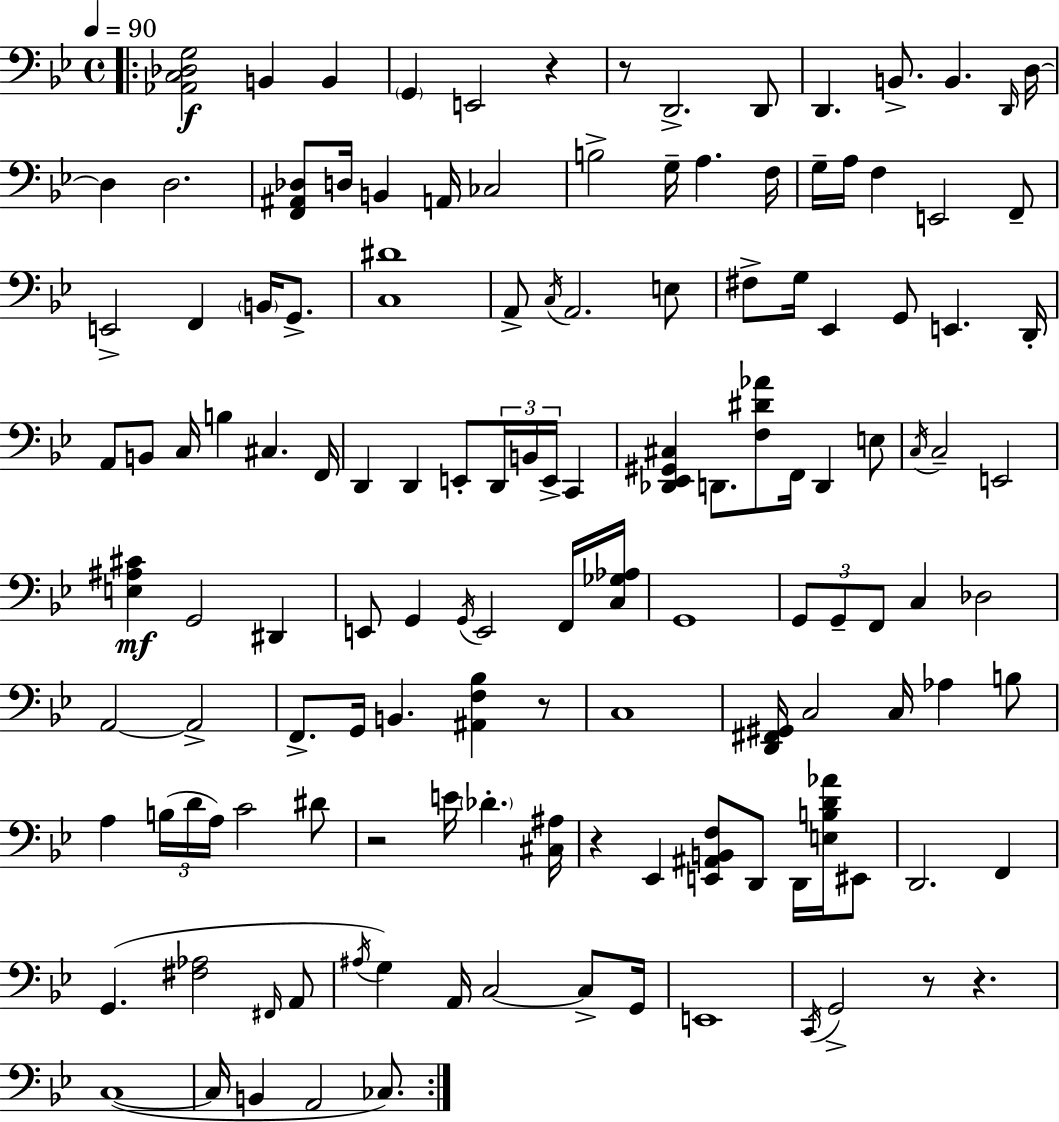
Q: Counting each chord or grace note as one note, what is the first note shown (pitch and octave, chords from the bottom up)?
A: [Ab2,C3,Db3,G3]